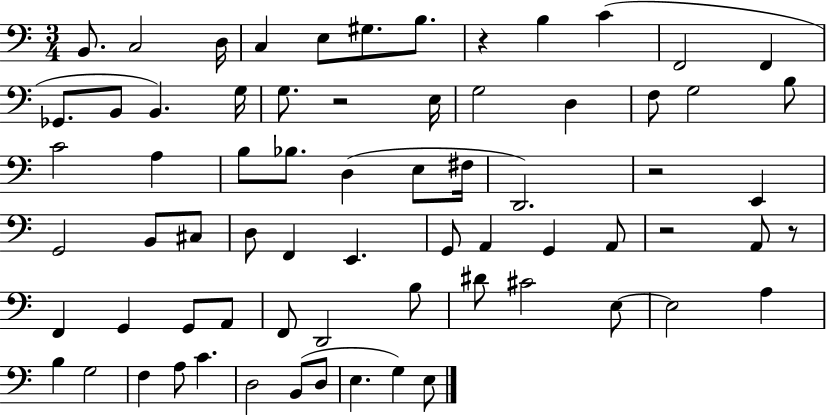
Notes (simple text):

B2/e. C3/h D3/s C3/q E3/e G#3/e. B3/e. R/q B3/q C4/q F2/h F2/q Gb2/e. B2/e B2/q. G3/s G3/e. R/h E3/s G3/h D3/q F3/e G3/h B3/e C4/h A3/q B3/e Bb3/e. D3/q E3/e F#3/s D2/h. R/h E2/q G2/h B2/e C#3/e D3/e F2/q E2/q. G2/e A2/q G2/q A2/e R/h A2/e R/e F2/q G2/q G2/e A2/e F2/e D2/h B3/e D#4/e C#4/h E3/e E3/h A3/q B3/q G3/h F3/q A3/e C4/q. D3/h B2/e D3/e E3/q. G3/q E3/e